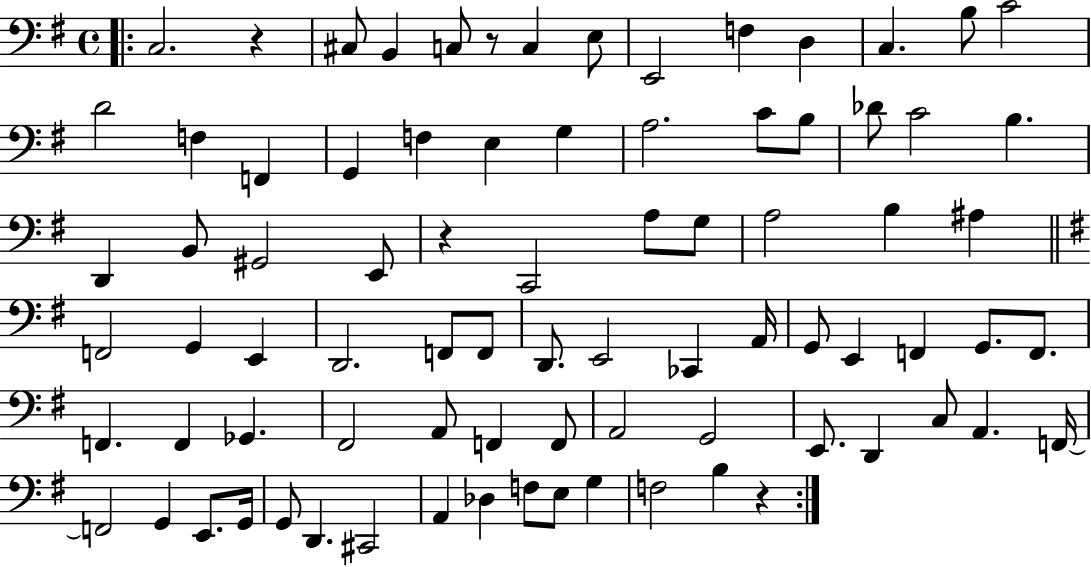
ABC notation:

X:1
T:
M:C
L:1/8
K:G clef=bass
|: C,6 z2 | ^C, B,,2 =C, z =C,2 E, | E,,4 =F,2 D,2 | C,3 B, C4 |
D4 =F,2 =F,,2 | G,,2 =F,2 E,2 G,2 | A,6 C B, | _D C4 B,3 |
D,,2 B,, ^G,,4 E,, | z2 C,,4 A, G, | A,4 B,2 ^A,2 ||
K:Em clef=bass
=F,,4 G,,2 E,,2 | D,,6 =F,, =F,, | D,,3/2 E,,4 _C,,2 A,,/2 | G,, E,,2 =F,,2 G,,3/2 =F,,3/2 |
=F,,3 =F,,2 _G,,3 | F,,4 A,, =F,,2 =F,, | A,,4 G,,4 | E,,3/2 D,,2 C, A,,3 =F,,/2- |
=F,,4 G,,2 E,,3/2 G,,/2 | G,, D,,3 ^C,,4 | A,,2 _D,2 =F, E, G,2 | =F,4 B,2 z2 :|